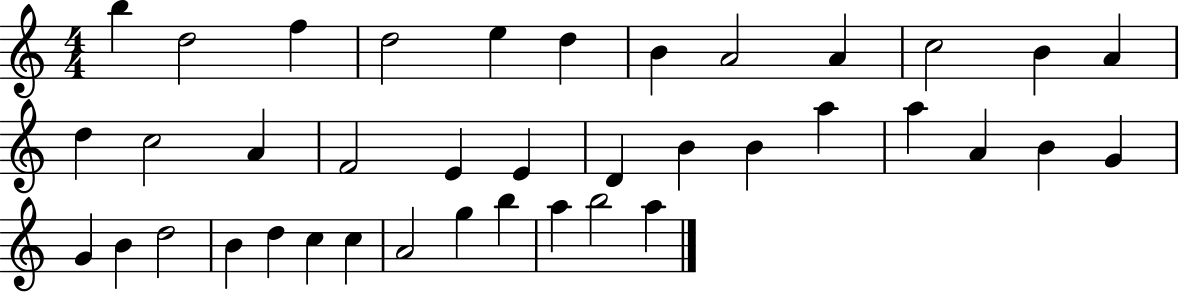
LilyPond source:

{
  \clef treble
  \numericTimeSignature
  \time 4/4
  \key c \major
  b''4 d''2 f''4 | d''2 e''4 d''4 | b'4 a'2 a'4 | c''2 b'4 a'4 | \break d''4 c''2 a'4 | f'2 e'4 e'4 | d'4 b'4 b'4 a''4 | a''4 a'4 b'4 g'4 | \break g'4 b'4 d''2 | b'4 d''4 c''4 c''4 | a'2 g''4 b''4 | a''4 b''2 a''4 | \break \bar "|."
}